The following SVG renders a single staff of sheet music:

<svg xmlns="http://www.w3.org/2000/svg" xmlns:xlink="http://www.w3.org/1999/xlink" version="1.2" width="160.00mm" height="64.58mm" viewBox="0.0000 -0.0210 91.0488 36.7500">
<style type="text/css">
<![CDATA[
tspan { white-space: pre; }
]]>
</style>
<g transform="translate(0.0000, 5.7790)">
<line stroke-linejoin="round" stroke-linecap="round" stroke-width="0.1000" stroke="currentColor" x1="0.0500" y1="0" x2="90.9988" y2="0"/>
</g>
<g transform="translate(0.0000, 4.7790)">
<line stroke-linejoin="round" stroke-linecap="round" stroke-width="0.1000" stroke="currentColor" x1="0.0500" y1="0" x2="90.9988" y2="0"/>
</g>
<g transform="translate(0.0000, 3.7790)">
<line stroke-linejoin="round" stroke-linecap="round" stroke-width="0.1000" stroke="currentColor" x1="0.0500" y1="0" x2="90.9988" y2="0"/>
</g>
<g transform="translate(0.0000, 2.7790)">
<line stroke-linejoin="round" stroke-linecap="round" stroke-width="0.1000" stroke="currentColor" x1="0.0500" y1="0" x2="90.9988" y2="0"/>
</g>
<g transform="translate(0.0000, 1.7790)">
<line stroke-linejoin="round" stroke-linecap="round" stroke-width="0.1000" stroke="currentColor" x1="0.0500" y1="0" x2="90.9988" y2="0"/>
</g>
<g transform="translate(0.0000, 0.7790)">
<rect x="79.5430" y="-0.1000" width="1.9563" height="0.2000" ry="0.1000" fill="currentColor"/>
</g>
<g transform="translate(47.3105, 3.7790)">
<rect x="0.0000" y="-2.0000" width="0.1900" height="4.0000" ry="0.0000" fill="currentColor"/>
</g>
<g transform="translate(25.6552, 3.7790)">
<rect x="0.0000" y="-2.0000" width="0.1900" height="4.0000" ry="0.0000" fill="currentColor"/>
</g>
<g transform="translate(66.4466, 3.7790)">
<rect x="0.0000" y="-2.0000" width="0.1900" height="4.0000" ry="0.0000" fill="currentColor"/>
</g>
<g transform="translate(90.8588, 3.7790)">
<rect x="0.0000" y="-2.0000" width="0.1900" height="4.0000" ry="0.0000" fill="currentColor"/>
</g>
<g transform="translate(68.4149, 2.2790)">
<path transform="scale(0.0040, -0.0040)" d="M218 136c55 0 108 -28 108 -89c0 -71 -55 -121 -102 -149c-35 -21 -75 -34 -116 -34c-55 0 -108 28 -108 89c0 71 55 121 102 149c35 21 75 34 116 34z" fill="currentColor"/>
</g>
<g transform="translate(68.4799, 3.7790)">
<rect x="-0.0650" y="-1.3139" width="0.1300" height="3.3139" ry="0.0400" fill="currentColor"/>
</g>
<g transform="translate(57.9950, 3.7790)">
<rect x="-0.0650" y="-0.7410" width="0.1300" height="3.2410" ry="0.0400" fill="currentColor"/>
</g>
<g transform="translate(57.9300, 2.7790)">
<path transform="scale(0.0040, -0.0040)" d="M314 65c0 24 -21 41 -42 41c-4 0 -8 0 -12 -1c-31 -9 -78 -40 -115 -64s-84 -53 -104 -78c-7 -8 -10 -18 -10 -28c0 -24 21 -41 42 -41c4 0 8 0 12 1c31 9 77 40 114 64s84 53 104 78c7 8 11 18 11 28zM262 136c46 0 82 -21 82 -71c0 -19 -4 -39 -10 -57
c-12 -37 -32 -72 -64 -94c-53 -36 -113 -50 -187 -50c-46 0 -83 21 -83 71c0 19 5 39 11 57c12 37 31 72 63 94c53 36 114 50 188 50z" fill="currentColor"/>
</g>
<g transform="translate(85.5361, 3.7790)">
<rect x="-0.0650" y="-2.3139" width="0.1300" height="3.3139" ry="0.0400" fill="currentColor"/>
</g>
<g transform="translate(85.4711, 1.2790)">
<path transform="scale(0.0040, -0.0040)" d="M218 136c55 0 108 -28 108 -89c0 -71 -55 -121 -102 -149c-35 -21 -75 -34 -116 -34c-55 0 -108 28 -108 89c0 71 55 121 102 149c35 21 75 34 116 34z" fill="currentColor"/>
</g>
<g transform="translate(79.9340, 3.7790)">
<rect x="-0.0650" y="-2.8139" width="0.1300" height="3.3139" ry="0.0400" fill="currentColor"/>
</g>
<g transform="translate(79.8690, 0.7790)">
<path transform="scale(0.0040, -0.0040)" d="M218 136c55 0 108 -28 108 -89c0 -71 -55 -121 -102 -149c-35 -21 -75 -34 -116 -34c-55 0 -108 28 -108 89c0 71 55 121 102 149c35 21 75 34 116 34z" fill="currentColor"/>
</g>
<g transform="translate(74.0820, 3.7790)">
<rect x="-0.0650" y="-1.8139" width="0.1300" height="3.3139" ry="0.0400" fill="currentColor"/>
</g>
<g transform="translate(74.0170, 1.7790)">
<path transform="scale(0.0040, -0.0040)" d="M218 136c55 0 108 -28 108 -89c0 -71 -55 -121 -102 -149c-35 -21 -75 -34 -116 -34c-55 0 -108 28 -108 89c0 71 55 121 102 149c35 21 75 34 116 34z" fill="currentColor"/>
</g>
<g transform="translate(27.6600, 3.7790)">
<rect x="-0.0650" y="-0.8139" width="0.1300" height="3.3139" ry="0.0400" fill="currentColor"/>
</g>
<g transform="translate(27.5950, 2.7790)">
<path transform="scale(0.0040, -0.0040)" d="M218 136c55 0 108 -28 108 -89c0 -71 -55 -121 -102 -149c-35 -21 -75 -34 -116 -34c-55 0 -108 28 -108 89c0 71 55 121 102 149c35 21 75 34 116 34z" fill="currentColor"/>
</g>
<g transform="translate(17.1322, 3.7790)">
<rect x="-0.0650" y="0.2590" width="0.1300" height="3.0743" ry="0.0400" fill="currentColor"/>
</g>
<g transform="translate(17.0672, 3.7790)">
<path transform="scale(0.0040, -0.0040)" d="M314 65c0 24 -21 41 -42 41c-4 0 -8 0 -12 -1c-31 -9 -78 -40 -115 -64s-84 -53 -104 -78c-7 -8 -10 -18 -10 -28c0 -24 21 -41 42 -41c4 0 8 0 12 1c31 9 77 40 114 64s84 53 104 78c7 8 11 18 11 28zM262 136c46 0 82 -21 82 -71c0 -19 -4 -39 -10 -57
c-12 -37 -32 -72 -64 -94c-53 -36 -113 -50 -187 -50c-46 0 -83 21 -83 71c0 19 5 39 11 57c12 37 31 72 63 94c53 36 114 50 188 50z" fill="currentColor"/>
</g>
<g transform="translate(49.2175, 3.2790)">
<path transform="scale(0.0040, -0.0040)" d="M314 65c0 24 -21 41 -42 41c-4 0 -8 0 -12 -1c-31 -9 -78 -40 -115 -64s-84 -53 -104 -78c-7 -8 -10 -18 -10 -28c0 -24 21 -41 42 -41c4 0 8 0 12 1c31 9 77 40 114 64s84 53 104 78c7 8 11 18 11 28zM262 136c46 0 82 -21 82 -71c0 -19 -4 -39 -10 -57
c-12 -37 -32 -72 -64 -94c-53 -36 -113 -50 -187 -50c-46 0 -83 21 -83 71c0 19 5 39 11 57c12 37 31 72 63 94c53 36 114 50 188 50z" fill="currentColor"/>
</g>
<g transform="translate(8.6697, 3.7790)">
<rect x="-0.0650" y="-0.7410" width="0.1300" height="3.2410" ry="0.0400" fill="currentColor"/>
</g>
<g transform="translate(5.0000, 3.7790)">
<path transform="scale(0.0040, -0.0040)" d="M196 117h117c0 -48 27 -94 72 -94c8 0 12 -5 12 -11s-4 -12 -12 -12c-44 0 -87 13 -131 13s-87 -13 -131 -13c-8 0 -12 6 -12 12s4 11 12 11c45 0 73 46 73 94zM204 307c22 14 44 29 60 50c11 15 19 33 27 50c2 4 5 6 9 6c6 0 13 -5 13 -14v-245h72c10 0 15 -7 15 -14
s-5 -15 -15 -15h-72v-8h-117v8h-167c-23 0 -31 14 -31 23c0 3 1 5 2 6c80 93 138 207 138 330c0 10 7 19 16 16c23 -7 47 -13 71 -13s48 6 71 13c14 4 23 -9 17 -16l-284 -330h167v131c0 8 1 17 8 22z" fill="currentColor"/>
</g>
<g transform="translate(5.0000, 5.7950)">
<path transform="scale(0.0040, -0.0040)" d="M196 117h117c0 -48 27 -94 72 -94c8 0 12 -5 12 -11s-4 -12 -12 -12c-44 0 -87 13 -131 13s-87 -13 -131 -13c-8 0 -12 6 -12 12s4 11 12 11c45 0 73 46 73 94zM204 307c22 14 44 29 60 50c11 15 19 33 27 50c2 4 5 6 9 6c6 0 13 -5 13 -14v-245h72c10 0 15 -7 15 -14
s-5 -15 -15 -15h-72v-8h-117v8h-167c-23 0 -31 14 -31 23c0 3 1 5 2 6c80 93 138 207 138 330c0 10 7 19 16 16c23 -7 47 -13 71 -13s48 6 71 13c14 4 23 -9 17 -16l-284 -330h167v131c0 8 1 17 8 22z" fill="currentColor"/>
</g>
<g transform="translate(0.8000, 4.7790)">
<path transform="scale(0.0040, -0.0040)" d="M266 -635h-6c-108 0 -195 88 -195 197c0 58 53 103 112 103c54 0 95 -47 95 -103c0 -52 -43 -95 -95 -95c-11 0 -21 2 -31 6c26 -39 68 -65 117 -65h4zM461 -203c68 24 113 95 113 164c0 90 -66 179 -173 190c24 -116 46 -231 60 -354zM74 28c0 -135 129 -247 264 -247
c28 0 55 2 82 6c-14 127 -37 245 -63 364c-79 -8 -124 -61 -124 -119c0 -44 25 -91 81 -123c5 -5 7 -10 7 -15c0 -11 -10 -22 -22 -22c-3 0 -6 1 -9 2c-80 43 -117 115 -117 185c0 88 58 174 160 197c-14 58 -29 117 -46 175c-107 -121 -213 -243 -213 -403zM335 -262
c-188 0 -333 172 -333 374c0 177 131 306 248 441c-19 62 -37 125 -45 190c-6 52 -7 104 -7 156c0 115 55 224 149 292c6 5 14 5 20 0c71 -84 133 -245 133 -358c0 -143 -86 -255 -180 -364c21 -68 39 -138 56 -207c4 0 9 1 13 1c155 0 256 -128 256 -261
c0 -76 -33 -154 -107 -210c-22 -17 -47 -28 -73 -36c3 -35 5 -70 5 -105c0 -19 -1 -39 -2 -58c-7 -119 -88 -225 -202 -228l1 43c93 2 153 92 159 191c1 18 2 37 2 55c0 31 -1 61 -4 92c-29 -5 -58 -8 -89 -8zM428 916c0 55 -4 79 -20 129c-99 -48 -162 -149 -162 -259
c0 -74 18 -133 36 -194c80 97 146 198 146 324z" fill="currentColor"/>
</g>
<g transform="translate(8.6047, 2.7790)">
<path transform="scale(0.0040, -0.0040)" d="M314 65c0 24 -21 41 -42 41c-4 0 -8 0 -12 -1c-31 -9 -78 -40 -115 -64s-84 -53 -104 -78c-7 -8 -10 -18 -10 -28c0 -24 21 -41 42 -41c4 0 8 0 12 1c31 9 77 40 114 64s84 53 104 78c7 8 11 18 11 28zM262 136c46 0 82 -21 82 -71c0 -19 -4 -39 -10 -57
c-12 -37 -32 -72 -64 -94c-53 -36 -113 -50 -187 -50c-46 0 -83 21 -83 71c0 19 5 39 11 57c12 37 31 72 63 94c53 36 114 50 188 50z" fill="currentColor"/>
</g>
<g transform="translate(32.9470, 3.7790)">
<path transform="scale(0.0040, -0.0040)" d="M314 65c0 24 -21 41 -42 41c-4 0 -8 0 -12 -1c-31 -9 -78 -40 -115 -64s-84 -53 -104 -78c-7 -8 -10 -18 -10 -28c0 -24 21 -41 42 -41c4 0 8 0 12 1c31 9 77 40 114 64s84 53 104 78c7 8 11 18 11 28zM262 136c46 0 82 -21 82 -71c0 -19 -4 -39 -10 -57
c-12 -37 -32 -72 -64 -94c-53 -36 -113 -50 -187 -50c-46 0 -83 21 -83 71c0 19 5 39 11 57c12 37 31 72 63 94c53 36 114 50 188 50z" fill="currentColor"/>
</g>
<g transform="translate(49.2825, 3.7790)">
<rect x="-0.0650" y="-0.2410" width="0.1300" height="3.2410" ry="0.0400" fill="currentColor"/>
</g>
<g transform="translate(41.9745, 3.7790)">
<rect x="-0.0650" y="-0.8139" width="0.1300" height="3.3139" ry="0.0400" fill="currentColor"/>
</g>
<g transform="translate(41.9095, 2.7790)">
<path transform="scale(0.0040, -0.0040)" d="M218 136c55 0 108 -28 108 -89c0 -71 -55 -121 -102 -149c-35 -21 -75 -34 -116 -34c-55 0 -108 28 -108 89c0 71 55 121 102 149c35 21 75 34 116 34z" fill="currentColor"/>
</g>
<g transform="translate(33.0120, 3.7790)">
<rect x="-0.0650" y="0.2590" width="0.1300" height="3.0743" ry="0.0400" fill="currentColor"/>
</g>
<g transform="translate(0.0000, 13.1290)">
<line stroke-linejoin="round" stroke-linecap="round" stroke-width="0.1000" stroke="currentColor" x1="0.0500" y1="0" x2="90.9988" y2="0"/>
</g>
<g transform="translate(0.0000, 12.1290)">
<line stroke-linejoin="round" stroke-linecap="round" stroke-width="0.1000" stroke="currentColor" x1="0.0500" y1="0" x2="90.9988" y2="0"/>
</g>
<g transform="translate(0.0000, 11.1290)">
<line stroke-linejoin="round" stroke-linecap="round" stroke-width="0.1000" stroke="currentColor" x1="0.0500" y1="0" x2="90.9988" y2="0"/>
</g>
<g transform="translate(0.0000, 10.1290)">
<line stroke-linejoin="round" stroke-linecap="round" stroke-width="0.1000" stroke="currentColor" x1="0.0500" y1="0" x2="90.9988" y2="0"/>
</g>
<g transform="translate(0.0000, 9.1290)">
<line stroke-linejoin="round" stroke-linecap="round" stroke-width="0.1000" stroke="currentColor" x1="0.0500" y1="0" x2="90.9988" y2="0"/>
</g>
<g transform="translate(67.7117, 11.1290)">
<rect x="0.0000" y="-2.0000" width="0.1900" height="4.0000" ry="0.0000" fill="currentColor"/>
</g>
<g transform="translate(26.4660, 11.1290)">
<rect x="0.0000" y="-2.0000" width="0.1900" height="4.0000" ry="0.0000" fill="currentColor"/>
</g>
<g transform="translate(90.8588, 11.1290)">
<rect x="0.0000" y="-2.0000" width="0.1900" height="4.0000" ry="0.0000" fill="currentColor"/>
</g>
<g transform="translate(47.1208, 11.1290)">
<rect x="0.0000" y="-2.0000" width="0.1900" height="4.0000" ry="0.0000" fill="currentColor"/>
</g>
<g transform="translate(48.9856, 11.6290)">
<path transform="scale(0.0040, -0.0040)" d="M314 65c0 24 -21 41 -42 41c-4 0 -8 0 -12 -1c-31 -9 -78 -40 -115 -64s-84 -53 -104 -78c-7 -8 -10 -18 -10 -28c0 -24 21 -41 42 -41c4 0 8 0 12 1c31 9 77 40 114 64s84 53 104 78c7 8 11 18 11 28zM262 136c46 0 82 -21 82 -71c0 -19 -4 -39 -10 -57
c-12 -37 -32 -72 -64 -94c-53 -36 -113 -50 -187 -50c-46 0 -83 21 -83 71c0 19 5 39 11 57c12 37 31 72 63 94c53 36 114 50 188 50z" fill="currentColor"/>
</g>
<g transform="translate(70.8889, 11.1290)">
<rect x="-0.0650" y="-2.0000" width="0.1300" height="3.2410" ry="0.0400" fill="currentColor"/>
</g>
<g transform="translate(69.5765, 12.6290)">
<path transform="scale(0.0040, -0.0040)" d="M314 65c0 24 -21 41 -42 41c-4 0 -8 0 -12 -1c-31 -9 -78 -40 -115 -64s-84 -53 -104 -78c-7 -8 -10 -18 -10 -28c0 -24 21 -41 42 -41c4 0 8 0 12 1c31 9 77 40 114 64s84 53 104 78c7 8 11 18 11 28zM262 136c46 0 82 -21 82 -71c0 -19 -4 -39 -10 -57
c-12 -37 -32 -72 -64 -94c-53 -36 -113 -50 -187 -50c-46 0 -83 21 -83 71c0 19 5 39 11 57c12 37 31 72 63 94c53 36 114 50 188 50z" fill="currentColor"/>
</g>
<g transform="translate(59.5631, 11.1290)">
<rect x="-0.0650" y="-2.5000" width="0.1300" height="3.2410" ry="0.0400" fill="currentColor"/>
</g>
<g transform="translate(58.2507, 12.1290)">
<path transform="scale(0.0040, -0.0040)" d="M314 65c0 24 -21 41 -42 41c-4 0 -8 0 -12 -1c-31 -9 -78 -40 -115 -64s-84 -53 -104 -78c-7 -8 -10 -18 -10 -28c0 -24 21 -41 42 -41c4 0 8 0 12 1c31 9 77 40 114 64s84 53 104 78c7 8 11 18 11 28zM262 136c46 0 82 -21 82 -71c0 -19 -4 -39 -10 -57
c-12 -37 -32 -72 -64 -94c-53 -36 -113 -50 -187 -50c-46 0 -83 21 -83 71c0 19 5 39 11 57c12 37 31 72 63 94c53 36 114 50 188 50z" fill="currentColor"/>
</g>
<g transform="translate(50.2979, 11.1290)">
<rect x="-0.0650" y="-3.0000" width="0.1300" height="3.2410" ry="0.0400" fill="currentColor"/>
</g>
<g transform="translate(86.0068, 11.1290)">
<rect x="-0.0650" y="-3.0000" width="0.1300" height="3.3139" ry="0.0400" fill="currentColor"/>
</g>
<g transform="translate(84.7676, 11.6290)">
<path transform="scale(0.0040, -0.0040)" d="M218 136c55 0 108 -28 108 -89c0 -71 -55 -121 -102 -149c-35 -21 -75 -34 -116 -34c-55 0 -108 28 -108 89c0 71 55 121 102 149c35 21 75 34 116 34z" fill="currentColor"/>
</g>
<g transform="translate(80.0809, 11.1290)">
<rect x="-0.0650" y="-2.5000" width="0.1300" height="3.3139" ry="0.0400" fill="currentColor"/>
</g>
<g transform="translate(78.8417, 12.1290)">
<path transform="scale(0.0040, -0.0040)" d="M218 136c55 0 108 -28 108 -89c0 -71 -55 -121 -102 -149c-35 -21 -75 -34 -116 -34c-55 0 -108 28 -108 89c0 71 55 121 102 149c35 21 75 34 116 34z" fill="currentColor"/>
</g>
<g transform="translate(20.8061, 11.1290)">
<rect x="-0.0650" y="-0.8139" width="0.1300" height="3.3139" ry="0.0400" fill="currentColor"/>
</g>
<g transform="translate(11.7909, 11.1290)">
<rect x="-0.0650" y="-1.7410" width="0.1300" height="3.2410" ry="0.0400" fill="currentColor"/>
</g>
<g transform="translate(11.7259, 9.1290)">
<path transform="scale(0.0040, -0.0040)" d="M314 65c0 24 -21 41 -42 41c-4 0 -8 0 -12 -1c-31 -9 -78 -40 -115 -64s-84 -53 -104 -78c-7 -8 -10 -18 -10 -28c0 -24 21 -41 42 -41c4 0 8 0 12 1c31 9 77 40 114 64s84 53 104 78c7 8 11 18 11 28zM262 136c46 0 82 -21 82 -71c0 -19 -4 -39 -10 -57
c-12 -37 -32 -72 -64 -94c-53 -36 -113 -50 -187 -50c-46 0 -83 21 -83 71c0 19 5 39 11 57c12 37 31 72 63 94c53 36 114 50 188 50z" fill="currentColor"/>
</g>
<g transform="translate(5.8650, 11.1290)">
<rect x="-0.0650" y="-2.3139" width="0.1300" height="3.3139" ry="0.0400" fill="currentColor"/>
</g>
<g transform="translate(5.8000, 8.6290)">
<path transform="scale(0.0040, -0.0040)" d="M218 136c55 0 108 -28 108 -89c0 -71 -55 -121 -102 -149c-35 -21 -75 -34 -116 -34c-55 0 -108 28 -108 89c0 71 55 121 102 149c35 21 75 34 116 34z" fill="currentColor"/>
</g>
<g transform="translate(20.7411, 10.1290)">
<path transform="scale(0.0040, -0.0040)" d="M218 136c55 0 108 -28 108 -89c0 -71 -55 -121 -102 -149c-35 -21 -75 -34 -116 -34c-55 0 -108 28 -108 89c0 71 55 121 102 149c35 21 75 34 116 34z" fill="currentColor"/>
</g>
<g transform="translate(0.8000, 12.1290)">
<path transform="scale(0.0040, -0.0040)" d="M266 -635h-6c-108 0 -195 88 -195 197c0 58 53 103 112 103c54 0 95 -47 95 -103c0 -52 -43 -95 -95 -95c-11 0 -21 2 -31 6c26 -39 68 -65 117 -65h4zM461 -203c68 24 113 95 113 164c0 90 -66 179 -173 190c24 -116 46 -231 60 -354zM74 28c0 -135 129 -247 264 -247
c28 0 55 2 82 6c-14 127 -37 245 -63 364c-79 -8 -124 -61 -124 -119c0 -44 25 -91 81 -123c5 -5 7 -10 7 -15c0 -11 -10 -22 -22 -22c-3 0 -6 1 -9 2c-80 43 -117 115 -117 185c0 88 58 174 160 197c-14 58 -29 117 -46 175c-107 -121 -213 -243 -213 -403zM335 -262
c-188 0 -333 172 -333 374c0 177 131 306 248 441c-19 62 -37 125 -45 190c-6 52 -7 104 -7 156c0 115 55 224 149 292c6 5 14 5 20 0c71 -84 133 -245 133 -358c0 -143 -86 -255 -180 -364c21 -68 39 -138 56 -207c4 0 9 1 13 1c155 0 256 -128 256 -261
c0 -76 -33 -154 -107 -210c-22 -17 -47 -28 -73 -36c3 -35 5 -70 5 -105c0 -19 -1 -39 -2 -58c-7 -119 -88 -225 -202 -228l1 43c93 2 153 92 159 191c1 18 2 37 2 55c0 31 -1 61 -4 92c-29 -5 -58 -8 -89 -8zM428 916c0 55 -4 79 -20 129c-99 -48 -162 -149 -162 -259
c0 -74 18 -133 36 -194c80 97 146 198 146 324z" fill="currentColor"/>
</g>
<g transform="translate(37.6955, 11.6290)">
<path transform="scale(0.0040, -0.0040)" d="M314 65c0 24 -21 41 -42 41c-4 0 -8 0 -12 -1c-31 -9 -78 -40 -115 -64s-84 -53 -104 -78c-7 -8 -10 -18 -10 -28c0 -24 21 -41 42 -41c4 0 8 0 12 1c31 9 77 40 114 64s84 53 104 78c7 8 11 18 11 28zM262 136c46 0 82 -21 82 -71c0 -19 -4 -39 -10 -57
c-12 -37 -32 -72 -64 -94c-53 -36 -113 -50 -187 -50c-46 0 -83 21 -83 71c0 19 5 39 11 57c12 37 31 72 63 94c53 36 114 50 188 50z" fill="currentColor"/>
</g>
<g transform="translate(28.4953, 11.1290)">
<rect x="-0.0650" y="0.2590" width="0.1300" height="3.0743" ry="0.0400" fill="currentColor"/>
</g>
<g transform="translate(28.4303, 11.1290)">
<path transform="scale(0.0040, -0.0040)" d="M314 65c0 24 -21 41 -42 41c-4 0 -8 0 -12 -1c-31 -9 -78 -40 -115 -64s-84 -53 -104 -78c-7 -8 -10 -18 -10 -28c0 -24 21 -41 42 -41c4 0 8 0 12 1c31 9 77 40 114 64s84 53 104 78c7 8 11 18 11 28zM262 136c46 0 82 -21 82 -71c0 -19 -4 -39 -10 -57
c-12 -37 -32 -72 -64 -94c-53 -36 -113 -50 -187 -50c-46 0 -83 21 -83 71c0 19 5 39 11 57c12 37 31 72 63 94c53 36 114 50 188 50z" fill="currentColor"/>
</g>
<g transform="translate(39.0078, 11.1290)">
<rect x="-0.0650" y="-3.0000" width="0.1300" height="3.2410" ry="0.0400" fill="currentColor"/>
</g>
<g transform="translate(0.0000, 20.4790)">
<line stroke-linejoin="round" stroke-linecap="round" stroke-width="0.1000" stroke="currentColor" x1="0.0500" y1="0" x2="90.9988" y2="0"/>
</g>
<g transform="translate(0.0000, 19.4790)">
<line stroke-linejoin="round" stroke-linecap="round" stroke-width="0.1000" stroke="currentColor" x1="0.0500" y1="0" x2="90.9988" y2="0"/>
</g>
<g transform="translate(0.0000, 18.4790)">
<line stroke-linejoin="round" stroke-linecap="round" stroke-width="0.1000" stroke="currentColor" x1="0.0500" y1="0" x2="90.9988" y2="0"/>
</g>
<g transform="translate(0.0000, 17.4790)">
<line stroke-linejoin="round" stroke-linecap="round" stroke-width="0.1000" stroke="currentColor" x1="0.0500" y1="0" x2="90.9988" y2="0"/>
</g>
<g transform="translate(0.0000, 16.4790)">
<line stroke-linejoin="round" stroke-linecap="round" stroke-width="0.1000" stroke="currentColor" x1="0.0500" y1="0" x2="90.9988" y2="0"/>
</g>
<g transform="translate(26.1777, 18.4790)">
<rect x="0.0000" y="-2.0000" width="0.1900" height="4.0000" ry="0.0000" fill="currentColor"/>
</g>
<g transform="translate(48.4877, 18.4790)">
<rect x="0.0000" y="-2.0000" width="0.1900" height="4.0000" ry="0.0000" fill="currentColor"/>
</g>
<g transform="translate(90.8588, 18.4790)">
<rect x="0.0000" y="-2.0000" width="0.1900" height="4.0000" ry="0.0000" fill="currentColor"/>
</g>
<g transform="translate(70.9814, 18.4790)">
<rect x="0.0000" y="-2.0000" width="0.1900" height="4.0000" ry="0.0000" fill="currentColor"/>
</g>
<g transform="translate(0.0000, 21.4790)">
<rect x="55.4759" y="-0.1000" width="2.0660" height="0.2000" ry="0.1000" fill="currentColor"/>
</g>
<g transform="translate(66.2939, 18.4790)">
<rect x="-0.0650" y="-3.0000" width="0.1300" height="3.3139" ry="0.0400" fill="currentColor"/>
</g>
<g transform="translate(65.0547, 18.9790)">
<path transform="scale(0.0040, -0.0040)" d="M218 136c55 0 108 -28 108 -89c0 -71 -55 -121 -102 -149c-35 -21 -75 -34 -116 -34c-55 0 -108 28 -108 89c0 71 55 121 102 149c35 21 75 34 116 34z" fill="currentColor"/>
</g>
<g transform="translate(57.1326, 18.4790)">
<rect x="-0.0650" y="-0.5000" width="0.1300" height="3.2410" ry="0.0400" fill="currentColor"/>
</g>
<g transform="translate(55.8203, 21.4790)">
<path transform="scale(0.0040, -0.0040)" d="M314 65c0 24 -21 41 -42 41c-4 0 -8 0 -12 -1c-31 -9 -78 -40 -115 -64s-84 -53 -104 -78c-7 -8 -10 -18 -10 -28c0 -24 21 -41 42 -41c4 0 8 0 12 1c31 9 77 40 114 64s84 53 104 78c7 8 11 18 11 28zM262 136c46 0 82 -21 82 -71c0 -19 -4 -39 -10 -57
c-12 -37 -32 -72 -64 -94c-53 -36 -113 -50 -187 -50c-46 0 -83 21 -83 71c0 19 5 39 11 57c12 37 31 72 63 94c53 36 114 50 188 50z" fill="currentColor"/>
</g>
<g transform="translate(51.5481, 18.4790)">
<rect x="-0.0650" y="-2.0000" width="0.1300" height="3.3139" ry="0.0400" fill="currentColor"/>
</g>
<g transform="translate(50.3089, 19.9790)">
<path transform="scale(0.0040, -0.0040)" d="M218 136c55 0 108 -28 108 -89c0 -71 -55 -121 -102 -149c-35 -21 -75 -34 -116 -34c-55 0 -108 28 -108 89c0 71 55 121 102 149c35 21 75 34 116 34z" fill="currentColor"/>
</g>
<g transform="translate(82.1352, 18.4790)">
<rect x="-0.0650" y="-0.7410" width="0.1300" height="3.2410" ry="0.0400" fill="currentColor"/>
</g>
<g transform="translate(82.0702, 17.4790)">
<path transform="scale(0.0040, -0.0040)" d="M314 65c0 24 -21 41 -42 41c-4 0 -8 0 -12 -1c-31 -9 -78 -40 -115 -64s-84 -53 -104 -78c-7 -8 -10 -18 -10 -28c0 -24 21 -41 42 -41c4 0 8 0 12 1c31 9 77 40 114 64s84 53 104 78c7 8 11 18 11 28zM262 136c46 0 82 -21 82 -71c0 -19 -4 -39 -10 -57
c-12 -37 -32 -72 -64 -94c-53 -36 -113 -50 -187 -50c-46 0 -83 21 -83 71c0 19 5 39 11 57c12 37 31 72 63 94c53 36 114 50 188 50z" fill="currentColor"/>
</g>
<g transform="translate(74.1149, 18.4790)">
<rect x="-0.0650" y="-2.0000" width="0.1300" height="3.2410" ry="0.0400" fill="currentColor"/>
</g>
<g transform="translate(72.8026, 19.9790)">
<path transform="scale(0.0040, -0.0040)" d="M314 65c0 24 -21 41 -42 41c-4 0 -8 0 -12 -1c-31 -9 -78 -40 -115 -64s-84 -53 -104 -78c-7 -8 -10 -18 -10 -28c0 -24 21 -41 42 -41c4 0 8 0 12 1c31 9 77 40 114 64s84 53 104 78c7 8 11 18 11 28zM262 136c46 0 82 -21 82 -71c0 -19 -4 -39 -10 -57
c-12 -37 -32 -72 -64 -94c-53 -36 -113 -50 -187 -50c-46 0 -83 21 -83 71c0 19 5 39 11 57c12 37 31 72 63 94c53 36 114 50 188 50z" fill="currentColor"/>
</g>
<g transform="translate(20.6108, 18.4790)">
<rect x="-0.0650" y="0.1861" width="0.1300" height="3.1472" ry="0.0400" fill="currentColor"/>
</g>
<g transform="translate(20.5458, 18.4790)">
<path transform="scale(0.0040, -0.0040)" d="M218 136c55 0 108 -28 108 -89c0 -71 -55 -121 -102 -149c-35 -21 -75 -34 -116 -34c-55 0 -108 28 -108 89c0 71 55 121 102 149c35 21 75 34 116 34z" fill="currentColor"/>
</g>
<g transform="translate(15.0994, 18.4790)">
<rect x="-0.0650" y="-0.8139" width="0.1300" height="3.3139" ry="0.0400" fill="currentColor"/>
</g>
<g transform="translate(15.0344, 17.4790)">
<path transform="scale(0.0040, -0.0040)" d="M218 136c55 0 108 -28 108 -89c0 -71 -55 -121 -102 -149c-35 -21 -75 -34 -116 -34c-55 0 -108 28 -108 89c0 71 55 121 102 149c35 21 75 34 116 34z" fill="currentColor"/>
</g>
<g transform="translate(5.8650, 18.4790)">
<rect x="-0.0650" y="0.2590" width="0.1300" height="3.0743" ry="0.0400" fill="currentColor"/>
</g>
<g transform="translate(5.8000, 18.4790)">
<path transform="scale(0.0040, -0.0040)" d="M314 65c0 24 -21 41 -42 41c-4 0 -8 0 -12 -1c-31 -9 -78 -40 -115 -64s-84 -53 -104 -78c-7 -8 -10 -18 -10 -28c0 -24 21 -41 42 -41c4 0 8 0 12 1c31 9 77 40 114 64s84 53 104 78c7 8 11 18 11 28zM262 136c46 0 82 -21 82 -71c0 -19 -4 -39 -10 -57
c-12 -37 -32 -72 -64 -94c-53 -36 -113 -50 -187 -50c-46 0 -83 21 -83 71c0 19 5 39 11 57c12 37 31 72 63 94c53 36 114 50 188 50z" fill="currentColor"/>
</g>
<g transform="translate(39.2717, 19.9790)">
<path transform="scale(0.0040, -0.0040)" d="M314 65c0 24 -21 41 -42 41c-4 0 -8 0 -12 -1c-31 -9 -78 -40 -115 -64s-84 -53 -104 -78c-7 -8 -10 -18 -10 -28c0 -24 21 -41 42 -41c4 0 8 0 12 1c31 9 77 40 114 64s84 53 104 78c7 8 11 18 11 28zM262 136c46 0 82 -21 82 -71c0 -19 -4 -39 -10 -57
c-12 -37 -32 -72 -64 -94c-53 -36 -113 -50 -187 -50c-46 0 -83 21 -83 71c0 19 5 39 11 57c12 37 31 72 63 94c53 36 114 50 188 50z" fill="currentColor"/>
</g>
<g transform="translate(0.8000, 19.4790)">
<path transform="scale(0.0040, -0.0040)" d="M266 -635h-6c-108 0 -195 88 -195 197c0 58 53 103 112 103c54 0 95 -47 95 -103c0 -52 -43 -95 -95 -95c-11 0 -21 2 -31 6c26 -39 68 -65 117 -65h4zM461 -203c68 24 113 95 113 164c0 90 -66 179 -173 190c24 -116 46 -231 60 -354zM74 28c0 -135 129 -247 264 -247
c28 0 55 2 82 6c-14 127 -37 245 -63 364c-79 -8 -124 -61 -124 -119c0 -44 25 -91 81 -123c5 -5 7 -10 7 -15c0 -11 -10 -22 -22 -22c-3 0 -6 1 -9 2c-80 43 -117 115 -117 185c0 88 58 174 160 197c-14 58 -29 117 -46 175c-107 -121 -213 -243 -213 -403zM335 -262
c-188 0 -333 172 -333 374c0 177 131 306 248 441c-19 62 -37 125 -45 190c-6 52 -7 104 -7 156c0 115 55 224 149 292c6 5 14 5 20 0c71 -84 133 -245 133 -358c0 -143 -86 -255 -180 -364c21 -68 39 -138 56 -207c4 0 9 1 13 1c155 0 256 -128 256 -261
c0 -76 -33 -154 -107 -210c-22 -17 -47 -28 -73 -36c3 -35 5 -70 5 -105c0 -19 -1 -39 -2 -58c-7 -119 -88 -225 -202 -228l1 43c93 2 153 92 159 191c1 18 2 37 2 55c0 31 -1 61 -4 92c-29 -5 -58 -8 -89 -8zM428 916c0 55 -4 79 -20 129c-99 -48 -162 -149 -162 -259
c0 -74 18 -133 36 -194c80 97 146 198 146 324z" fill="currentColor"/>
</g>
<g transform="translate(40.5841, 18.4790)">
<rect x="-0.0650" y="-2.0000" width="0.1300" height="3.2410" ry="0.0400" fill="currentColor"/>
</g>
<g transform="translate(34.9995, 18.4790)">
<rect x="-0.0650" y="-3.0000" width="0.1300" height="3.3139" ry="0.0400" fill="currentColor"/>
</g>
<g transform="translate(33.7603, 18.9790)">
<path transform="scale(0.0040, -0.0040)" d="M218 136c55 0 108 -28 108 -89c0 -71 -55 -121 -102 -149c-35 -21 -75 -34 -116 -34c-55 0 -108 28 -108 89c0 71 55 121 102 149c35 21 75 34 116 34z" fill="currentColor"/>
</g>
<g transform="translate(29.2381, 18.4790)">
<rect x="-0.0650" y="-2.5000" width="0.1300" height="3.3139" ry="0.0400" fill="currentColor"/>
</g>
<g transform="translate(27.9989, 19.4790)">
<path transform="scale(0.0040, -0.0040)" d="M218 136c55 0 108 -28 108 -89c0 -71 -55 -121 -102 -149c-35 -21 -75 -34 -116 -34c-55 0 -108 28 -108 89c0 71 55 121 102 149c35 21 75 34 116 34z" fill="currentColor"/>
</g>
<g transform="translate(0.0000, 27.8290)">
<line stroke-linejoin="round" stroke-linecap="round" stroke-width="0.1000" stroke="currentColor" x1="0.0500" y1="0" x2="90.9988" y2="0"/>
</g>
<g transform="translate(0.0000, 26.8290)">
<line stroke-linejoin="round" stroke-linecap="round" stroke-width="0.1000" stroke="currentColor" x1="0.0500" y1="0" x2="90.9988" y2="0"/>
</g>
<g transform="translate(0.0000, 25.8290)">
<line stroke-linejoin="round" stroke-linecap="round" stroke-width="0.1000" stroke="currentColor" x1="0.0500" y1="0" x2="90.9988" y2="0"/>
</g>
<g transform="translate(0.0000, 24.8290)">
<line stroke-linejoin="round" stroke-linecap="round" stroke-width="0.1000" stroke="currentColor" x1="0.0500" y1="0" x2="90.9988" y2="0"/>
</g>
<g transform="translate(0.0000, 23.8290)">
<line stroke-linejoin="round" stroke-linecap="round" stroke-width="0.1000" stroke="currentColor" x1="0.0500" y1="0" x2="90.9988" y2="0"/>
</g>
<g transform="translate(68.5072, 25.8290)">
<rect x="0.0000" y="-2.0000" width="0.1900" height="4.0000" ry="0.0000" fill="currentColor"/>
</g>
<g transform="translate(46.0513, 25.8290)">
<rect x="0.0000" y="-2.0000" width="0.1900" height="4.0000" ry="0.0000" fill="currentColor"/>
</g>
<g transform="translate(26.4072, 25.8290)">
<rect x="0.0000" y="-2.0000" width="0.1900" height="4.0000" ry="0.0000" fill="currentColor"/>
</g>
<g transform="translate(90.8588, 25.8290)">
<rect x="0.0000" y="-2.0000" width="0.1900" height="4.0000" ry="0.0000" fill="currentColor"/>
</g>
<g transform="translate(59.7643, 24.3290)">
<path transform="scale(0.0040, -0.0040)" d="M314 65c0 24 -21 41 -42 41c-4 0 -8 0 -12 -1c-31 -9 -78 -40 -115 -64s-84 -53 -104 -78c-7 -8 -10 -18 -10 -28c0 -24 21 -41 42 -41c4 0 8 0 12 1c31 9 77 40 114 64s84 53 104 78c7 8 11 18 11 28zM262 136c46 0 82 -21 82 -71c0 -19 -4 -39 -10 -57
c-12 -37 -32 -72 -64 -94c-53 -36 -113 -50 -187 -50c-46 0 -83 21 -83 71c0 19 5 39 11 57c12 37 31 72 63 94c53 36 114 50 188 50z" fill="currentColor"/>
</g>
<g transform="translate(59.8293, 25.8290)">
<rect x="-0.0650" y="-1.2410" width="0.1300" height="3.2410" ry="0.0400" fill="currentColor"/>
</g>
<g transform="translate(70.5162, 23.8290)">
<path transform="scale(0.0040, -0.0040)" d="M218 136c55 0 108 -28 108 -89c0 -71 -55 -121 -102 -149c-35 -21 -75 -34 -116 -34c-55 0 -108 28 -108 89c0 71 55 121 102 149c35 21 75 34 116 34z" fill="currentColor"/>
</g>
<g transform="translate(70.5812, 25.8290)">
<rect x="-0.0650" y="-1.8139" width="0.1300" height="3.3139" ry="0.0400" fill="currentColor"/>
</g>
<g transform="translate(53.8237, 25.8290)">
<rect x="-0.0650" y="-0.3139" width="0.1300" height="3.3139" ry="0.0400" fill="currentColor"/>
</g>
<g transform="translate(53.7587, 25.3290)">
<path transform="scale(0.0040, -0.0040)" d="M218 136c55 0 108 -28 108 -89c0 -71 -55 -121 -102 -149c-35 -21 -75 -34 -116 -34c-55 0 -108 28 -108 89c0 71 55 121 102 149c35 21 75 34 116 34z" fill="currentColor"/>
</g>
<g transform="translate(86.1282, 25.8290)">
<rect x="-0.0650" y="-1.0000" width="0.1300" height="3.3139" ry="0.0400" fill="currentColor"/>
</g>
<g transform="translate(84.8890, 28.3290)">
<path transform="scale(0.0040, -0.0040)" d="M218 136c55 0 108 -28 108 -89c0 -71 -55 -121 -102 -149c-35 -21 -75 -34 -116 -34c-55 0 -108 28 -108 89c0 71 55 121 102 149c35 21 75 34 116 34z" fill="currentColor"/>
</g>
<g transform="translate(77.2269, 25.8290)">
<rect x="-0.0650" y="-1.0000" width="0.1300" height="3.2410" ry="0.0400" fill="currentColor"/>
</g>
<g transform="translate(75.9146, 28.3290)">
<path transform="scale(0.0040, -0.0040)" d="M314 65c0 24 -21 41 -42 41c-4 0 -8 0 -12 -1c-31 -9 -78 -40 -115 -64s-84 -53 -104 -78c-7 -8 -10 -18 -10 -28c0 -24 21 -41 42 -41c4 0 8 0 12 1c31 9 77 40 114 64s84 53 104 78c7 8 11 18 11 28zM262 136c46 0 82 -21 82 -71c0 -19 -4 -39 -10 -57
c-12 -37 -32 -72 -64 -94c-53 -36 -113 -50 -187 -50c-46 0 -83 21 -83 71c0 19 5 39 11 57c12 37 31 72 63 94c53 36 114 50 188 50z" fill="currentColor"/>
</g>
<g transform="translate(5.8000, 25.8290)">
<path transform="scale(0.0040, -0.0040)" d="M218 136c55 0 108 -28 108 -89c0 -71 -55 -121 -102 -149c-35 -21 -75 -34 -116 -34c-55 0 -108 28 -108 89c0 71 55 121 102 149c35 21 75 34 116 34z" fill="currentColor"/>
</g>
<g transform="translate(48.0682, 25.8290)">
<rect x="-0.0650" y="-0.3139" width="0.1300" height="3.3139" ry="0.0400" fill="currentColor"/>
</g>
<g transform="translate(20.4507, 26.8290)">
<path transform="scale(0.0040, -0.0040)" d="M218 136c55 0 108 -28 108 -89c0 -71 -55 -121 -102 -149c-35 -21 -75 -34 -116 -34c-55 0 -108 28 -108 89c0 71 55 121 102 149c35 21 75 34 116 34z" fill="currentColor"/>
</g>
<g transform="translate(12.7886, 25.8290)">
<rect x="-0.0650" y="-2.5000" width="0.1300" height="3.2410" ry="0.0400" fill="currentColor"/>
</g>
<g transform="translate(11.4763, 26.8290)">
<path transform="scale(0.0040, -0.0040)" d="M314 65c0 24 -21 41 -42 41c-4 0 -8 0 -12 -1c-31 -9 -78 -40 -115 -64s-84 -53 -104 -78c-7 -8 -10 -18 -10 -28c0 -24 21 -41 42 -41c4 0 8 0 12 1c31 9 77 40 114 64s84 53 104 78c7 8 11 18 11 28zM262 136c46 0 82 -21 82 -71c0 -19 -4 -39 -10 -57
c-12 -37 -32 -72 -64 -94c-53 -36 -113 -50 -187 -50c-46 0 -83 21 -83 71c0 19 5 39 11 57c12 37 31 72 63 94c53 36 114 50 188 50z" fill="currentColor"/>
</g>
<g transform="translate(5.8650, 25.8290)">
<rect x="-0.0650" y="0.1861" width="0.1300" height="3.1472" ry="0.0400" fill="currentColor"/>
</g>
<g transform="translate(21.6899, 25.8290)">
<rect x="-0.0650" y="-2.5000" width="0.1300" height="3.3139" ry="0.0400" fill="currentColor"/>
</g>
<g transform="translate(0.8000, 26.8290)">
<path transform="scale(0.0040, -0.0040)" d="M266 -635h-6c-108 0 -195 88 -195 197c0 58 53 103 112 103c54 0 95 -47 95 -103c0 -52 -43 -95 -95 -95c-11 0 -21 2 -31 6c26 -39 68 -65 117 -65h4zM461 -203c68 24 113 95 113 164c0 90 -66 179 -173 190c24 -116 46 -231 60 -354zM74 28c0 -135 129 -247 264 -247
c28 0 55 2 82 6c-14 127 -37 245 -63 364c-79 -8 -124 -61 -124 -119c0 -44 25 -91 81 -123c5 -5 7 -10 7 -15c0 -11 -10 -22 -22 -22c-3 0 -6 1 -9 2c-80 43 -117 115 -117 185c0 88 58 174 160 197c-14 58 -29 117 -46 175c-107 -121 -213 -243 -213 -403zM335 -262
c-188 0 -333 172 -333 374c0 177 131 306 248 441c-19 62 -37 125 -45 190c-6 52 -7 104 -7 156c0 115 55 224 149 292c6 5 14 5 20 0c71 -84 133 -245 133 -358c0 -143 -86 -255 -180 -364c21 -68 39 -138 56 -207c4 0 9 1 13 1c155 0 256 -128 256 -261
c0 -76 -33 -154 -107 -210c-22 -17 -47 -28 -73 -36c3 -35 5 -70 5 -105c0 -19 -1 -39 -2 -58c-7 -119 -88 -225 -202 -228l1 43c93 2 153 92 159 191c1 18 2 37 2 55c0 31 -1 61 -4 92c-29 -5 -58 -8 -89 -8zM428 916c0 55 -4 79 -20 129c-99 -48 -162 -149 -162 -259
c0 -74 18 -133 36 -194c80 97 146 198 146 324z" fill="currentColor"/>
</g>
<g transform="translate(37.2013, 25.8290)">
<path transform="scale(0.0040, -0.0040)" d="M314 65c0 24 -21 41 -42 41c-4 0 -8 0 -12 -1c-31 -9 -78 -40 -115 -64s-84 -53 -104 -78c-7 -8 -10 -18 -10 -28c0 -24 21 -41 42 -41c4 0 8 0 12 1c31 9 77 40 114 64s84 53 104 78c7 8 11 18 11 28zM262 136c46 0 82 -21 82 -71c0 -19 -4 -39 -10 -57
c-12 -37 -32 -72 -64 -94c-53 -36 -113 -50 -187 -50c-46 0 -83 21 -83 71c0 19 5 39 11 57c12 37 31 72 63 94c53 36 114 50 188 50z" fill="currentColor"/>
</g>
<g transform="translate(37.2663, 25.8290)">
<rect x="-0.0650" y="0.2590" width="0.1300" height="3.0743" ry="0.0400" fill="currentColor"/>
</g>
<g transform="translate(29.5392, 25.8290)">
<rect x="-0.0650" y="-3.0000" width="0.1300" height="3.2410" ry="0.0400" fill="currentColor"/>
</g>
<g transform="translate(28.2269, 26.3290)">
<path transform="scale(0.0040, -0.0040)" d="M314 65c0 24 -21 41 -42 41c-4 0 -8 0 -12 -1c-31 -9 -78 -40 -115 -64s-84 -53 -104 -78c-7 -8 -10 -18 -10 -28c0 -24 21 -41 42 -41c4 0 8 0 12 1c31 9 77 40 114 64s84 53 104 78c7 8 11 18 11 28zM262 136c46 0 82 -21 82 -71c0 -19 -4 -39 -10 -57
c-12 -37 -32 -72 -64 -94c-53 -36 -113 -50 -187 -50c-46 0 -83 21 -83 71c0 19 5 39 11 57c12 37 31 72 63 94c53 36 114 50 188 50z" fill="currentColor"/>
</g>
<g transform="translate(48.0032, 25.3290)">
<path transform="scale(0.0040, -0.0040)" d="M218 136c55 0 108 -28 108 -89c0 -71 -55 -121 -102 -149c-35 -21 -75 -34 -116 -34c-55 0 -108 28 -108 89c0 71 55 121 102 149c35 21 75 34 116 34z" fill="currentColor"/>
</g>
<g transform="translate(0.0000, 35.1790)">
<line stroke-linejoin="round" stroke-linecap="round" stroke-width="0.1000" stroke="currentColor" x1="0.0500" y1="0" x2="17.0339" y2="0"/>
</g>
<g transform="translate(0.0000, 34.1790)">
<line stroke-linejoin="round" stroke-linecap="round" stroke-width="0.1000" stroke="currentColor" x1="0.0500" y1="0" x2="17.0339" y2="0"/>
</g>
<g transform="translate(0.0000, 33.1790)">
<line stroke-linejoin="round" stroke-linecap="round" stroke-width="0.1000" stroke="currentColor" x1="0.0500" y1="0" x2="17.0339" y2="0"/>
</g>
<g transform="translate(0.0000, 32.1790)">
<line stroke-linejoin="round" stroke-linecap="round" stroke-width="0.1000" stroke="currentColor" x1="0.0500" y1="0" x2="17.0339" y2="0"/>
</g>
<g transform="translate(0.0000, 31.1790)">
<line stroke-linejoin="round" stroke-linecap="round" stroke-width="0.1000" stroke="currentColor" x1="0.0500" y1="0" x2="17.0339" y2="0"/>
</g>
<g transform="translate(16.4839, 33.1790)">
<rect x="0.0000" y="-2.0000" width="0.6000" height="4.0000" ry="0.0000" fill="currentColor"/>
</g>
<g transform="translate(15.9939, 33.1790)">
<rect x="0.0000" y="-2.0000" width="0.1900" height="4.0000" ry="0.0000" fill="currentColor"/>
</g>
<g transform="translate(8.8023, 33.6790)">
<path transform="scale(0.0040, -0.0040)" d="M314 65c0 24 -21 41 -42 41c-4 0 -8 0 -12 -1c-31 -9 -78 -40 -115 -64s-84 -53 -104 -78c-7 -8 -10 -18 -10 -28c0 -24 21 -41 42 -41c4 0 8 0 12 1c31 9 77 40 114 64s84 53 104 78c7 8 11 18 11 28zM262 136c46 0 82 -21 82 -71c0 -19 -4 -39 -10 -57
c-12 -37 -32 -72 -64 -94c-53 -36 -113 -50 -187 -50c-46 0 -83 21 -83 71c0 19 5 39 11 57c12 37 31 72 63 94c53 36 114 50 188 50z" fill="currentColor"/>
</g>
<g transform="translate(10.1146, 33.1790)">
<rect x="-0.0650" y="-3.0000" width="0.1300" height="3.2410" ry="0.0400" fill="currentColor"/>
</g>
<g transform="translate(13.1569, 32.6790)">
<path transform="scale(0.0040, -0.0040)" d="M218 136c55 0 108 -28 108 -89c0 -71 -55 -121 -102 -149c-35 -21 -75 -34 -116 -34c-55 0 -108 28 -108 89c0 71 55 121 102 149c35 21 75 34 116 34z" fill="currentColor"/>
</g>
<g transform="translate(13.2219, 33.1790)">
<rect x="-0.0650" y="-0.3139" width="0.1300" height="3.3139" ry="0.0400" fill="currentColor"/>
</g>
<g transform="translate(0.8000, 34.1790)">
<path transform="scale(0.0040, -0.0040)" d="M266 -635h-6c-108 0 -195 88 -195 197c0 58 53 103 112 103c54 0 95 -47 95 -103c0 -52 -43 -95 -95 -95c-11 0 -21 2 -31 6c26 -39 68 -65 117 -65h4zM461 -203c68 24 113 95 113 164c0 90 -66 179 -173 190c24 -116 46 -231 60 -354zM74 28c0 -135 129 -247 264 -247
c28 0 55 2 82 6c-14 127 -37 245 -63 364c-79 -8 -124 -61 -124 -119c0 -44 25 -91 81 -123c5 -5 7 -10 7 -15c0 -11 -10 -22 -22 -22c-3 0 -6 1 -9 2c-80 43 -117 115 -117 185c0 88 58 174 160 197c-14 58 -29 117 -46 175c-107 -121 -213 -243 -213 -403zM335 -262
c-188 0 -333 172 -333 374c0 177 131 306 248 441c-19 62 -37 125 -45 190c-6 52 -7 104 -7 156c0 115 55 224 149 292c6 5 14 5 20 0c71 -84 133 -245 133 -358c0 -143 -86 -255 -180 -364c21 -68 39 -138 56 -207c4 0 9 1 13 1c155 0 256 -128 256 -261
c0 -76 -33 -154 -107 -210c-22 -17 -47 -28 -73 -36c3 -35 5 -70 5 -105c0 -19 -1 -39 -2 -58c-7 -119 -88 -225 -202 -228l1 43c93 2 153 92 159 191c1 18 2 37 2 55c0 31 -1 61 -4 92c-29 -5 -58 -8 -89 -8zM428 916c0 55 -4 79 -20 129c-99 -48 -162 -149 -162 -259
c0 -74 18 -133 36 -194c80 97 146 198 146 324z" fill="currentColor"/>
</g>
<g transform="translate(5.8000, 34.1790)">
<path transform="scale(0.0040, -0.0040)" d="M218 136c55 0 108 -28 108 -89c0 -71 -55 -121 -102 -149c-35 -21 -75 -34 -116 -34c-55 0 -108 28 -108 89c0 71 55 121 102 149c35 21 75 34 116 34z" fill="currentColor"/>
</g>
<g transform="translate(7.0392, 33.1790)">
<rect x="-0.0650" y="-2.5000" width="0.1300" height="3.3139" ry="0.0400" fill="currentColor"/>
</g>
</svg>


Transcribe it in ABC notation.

X:1
T:
M:4/4
L:1/8
K:C
d4 B4 | d2 B4 d2 | c4 d4 | e2 f2 a2 g2 |
g2 f4 d2 | B4 A4 | A4 G4 | F4 G2 A2 |
B4 d2 B2 | G2 A2 F4 | F2 C4 A2 | F4 d4 |
B2 G4 G2 | A4 B4 | c2 c2 e4 | f2 D4 D2 |
G2 A4 c2 |]